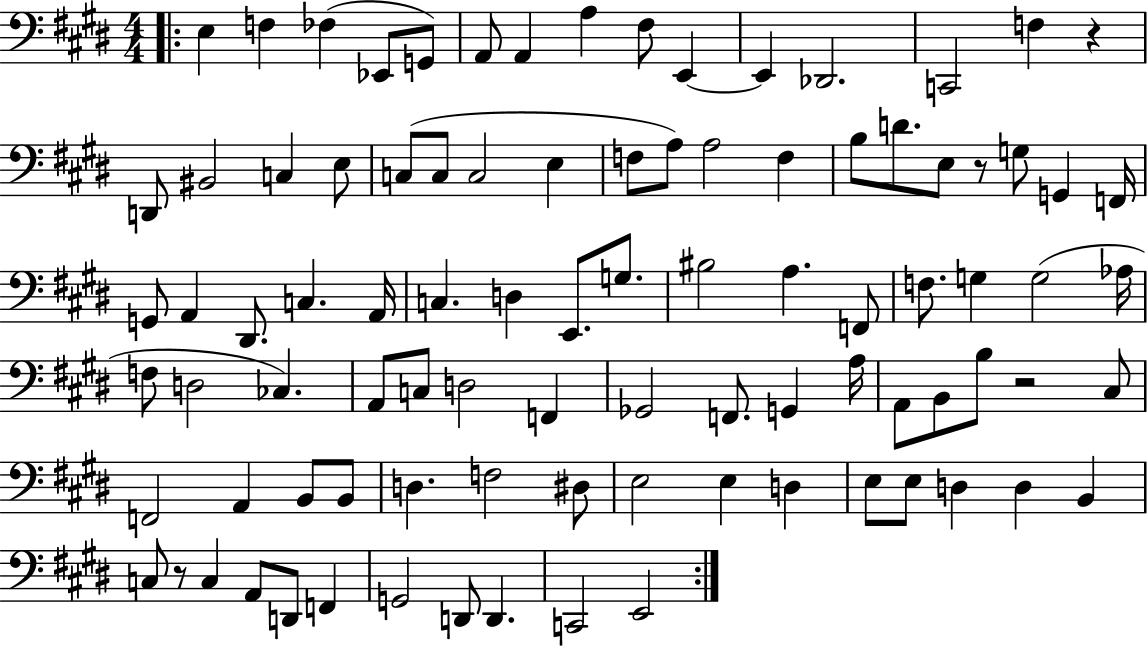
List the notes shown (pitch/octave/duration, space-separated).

E3/q F3/q Fb3/q Eb2/e G2/e A2/e A2/q A3/q F#3/e E2/q E2/q Db2/h. C2/h F3/q R/q D2/e B#2/h C3/q E3/e C3/e C3/e C3/h E3/q F3/e A3/e A3/h F3/q B3/e D4/e. E3/e R/e G3/e G2/q F2/s G2/e A2/q D#2/e. C3/q. A2/s C3/q. D3/q E2/e. G3/e. B#3/h A3/q. F2/e F3/e. G3/q G3/h Ab3/s F3/e D3/h Cb3/q. A2/e C3/e D3/h F2/q Gb2/h F2/e. G2/q A3/s A2/e B2/e B3/e R/h C#3/e F2/h A2/q B2/e B2/e D3/q. F3/h D#3/e E3/h E3/q D3/q E3/e E3/e D3/q D3/q B2/q C3/e R/e C3/q A2/e D2/e F2/q G2/h D2/e D2/q. C2/h E2/h